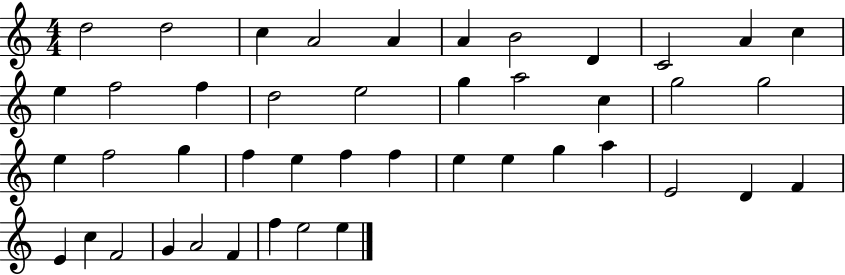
X:1
T:
M:4/4
L:1/8
K:C
d4 d4 | c2 A4 A2 | A2 B4 D2 | C4 A2 c2 |
e2 f4 f2 | d4 e4 | g2 a4 c2 | g4 g4 |
e2 f4 g2 | f2 e2 f2 f2 | e2 e2 g2 a2 | E4 D2 F2 |
E2 c2 F4 | G2 A4 F2 | f2 e4 e2 |]